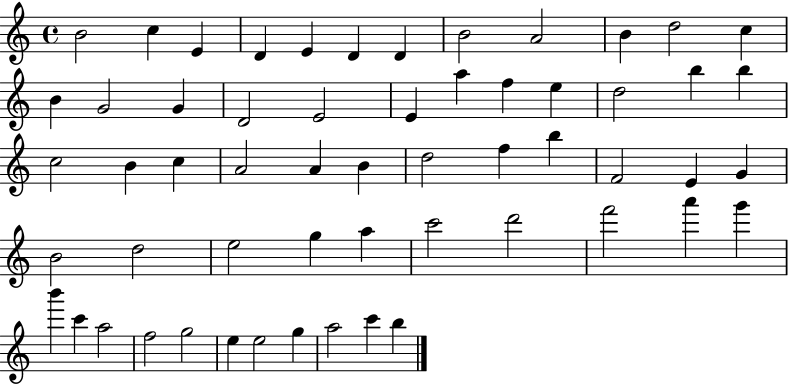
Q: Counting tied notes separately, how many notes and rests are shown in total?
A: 57